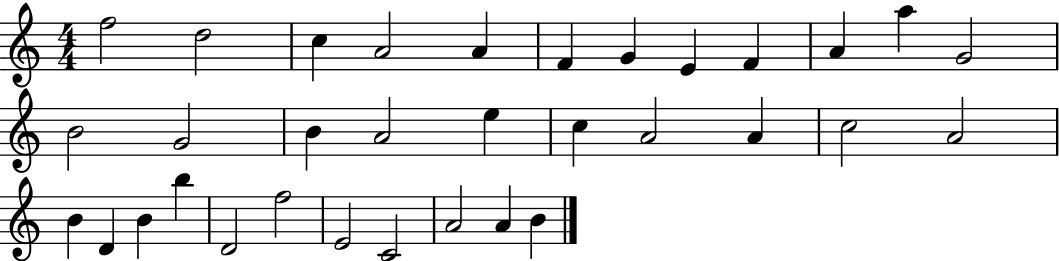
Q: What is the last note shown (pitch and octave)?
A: B4